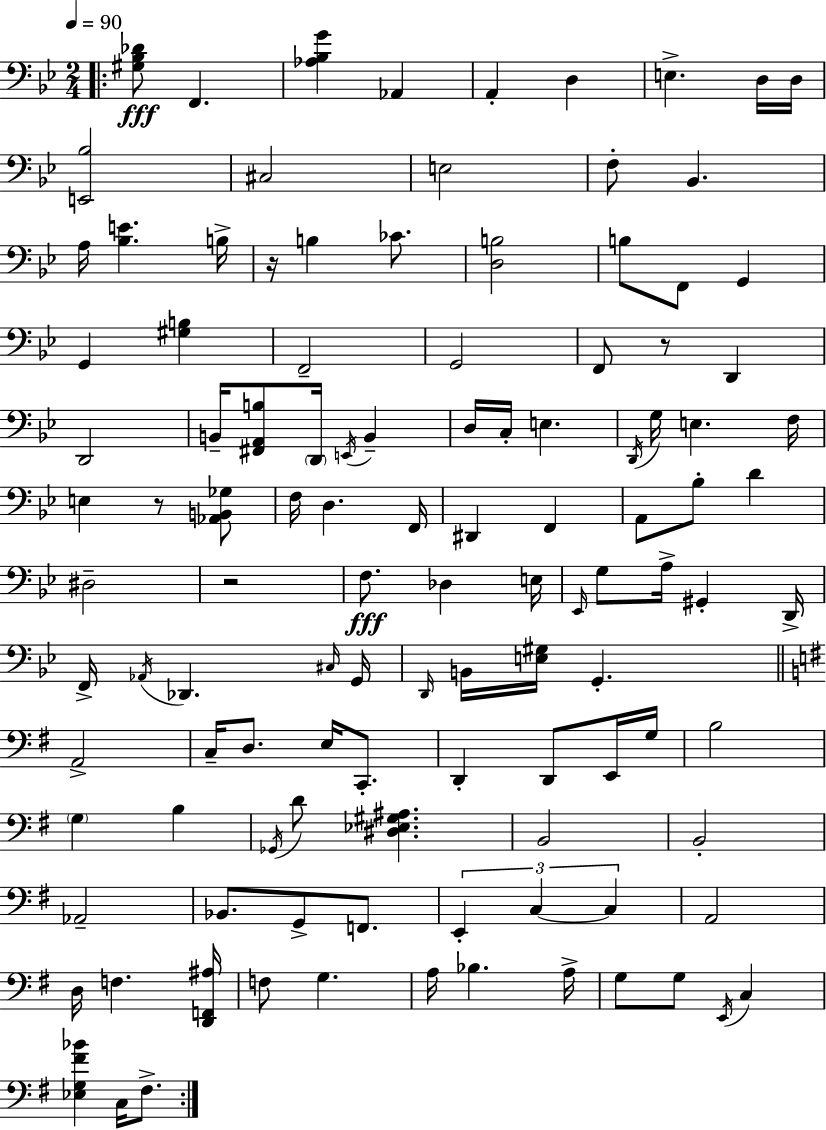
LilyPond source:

{
  \clef bass
  \numericTimeSignature
  \time 2/4
  \key g \minor
  \tempo 4 = 90
  \repeat volta 2 { \bar ".|:" <gis bes des'>8\fff f,4. | <aes bes g'>4 aes,4 | a,4-. d4 | e4.-> d16 d16 | \break <e, bes>2 | cis2 | e2 | f8-. bes,4. | \break a16 <bes e'>4. b16-> | r16 b4 ces'8. | <d b>2 | b8 f,8 g,4 | \break g,4 <gis b>4 | f,2-- | g,2 | f,8 r8 d,4 | \break d,2 | b,16-- <fis, a, b>8 \parenthesize d,16 \acciaccatura { e,16 } b,4-- | d16 c16-. e4. | \acciaccatura { d,16 } g16 e4. f16 | \break e4 r8 <aes, b, ges>8 | f16 d4. f,16 | dis,4 f,4 | a,8 bes8-. d'4 | \break dis2-- | r2 | f8.\fff des4 e16 | \grace { ees,16 } g8 a16-> gis,4-. d,16-> | \break f,16-> \acciaccatura { aes,16 } des,4. \grace { cis16 } g,16 | \grace { d,16 } b,16 <e gis>16 g,4.-. | \bar "||" \break \key g \major a,2-> | c16-- d8. e16 c,8.-. | d,4-. d,8 e,16 g16 | b2 | \break \parenthesize g4 b4 | \acciaccatura { ges,16 } d'8 <dis ees gis ais>4. | b,2 | b,2-. | \break aes,2-- | bes,8. g,8-> f,8. | \tuplet 3/2 { e,4-. c4~ c4 } | a,2 | \break d16 f4. <d, f, ais>16 | f8 g4. | a16 bes4. a16-> | g8 g8 \acciaccatura { e,16 } c4 | \break <ees g fis' bes'>4 c16 fis8.-> | }
}